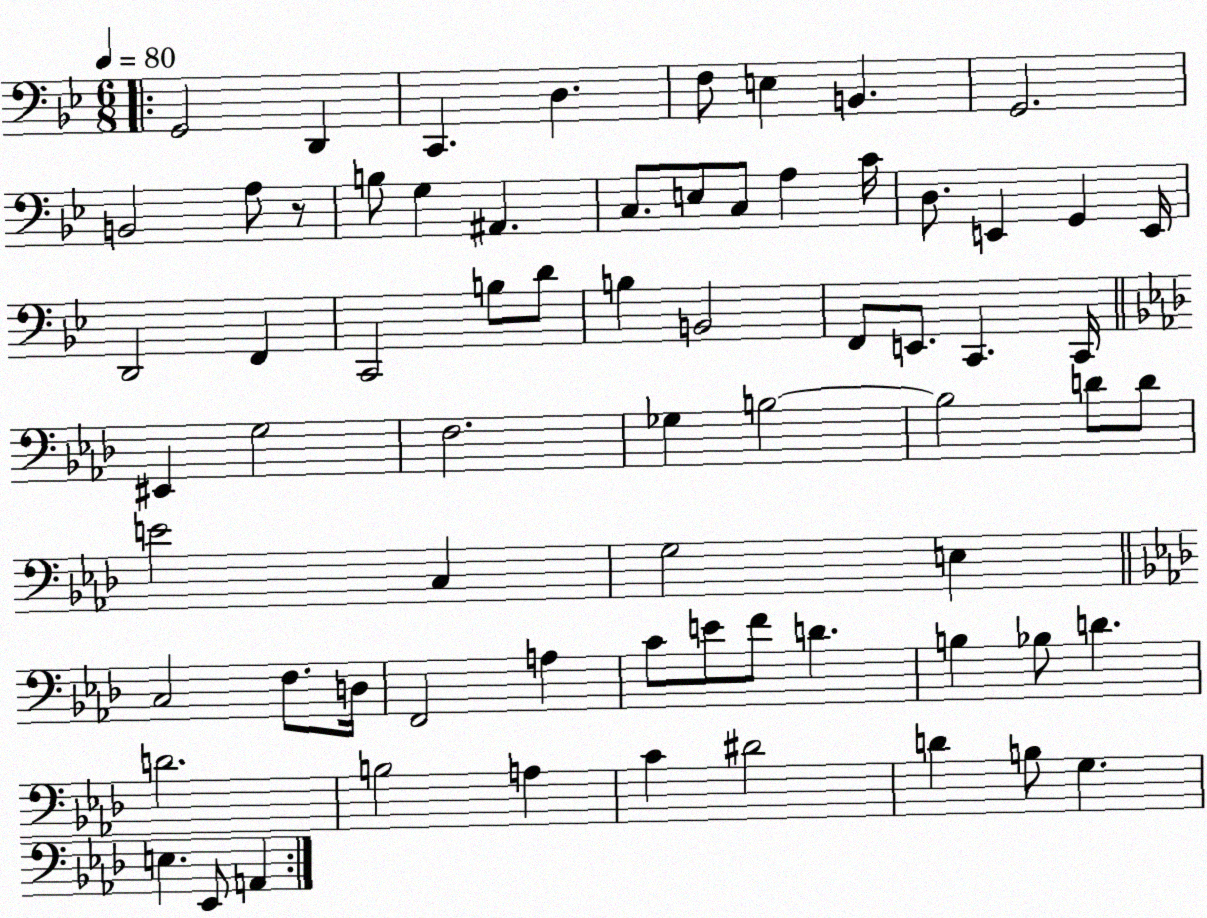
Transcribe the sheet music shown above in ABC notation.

X:1
T:
M:6/8
L:1/8
Q:1/4=80
K:Bb clef=bass
|: G,,4 D,,2 | C,,3 D,3 | F, =E,2 =B,,3 | G,,6 |
=B,,4 A, z | =B, G,2 ^A,,3 | C,3/2 =E, C, A,2 C/2 | D,3/2 =E,,2 G,,2 =E,,/2 |
D,,4 F,,2 | C,,4 =B, D | =B,2 =B,,4 | F,, =E,,3/2 C,,3 C,,/2 ||
K:Ab clef=bass
^E,,2 G,4 | F,6 | _G,2 =B,4- | =B,4 =D =D |
=E4 C,2 | G,4 =E,2 ||
K:Ab clef=bass
C,4 F,3/2 =D,/2 | F,,4 =A,2 | C =E F =D3 | =B,2 _B, =D3 |
=D6 | =B,4 =A,2 | C2 ^D4 | =D2 =B, G,3 |
=E,3 _E,, =A,,2 :|